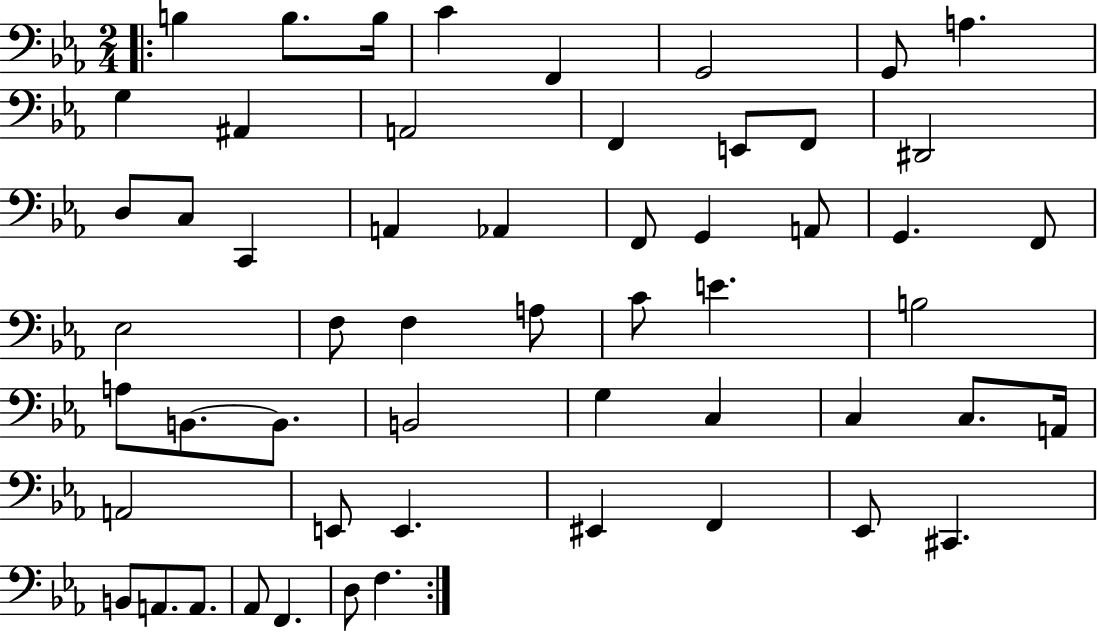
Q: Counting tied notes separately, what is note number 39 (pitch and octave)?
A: C3